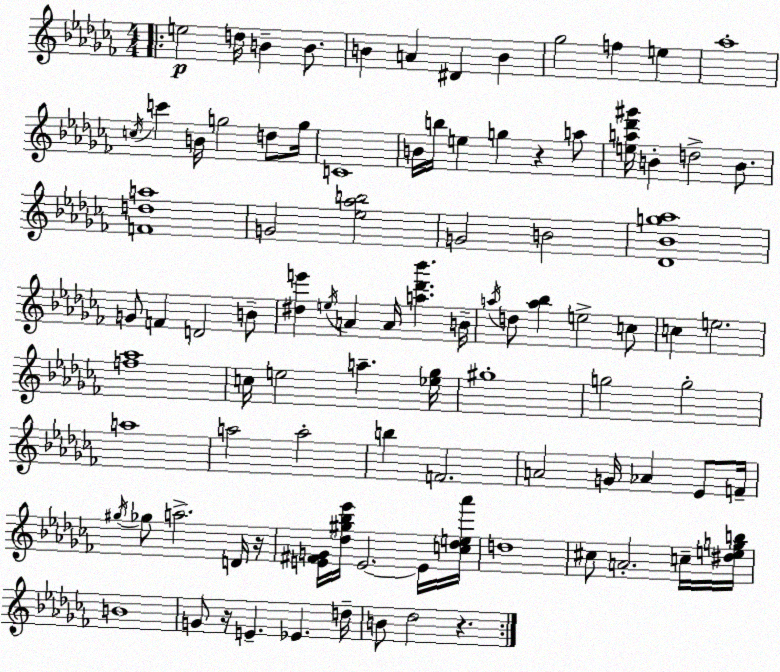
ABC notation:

X:1
T:
M:4/4
L:1/8
K:Abm
|: !p!=e4 =d/2 !tenuto!=B2 =B3/2 | =B2 =A2 ^D2 =B2 | g4 =f2 =e2 | .a8 |
{/=c/2} =c'2 =B/2 =g4 =d =g/2 | =C8 | =B/2 =b/2 =e2 =g2 z2 =a | [=e=ad'^g']/2 .=B2 !accent!=d4 =B3/2 |
[=F=d=a]8 | =G4 [ea=b]4 | =G4 =B4 | [DB=ga]8 |
=G =F2 =D4 !tenuto!=B | [^d=e']2 {/=e/2} =A2 =A/2 [=a_d'b']3 !tenuto!=B/2 | {/=a/2} =d [=ab]2 !accent!=e4 =c | =c2 =e6 |
[=fa]8 | =c/2 =e4 !tenuto!=a3 [_eg]/2 | .^g8 | =g4 .=g4 |
=a8 | =a4 .=a4 | =b2 =F6 | =A4 =G/2 _A2 E !tenuto!=F/2 |
{/^g/2} _g !accent!=a6 =D/2 z/2 | [=E^F=G]/2 [d^gb_e']/2 =E6- =E/2 [=cd=ea']/2 | =d8 | ^c .=A6 !tenuto!=c/2 [^d=e=g=b]/2 |
=B8 | =G z/2 !tenuto!=E3 _E3 !tenuto!=d/2 | =B d4 z3 :|